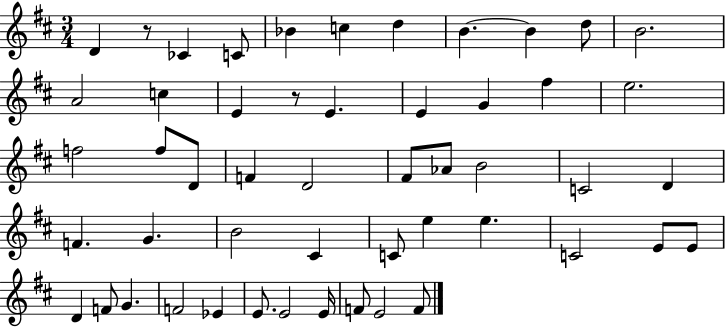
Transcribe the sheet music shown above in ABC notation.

X:1
T:
M:3/4
L:1/8
K:D
D2 z _C2 =C | _B2 =c2 d2 | B3- B2 d | B6 |
A4 =c2 | E2 z E3 | E2 G2 f2 | e6 |
=f4 =f D | =F2 D4 | F _A B4 | =C4 D2 |
=F3 G3 | B4 C2 | =C e2 e3 | =C4 E E |
D2 =F G3 | =F4 _E2 | E3/2 E4 E/2 | =F E4 =F |]